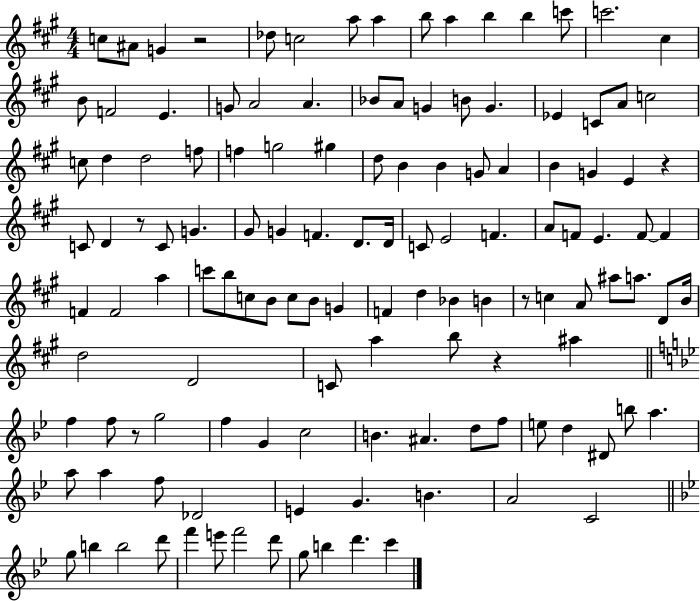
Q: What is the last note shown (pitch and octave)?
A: C6